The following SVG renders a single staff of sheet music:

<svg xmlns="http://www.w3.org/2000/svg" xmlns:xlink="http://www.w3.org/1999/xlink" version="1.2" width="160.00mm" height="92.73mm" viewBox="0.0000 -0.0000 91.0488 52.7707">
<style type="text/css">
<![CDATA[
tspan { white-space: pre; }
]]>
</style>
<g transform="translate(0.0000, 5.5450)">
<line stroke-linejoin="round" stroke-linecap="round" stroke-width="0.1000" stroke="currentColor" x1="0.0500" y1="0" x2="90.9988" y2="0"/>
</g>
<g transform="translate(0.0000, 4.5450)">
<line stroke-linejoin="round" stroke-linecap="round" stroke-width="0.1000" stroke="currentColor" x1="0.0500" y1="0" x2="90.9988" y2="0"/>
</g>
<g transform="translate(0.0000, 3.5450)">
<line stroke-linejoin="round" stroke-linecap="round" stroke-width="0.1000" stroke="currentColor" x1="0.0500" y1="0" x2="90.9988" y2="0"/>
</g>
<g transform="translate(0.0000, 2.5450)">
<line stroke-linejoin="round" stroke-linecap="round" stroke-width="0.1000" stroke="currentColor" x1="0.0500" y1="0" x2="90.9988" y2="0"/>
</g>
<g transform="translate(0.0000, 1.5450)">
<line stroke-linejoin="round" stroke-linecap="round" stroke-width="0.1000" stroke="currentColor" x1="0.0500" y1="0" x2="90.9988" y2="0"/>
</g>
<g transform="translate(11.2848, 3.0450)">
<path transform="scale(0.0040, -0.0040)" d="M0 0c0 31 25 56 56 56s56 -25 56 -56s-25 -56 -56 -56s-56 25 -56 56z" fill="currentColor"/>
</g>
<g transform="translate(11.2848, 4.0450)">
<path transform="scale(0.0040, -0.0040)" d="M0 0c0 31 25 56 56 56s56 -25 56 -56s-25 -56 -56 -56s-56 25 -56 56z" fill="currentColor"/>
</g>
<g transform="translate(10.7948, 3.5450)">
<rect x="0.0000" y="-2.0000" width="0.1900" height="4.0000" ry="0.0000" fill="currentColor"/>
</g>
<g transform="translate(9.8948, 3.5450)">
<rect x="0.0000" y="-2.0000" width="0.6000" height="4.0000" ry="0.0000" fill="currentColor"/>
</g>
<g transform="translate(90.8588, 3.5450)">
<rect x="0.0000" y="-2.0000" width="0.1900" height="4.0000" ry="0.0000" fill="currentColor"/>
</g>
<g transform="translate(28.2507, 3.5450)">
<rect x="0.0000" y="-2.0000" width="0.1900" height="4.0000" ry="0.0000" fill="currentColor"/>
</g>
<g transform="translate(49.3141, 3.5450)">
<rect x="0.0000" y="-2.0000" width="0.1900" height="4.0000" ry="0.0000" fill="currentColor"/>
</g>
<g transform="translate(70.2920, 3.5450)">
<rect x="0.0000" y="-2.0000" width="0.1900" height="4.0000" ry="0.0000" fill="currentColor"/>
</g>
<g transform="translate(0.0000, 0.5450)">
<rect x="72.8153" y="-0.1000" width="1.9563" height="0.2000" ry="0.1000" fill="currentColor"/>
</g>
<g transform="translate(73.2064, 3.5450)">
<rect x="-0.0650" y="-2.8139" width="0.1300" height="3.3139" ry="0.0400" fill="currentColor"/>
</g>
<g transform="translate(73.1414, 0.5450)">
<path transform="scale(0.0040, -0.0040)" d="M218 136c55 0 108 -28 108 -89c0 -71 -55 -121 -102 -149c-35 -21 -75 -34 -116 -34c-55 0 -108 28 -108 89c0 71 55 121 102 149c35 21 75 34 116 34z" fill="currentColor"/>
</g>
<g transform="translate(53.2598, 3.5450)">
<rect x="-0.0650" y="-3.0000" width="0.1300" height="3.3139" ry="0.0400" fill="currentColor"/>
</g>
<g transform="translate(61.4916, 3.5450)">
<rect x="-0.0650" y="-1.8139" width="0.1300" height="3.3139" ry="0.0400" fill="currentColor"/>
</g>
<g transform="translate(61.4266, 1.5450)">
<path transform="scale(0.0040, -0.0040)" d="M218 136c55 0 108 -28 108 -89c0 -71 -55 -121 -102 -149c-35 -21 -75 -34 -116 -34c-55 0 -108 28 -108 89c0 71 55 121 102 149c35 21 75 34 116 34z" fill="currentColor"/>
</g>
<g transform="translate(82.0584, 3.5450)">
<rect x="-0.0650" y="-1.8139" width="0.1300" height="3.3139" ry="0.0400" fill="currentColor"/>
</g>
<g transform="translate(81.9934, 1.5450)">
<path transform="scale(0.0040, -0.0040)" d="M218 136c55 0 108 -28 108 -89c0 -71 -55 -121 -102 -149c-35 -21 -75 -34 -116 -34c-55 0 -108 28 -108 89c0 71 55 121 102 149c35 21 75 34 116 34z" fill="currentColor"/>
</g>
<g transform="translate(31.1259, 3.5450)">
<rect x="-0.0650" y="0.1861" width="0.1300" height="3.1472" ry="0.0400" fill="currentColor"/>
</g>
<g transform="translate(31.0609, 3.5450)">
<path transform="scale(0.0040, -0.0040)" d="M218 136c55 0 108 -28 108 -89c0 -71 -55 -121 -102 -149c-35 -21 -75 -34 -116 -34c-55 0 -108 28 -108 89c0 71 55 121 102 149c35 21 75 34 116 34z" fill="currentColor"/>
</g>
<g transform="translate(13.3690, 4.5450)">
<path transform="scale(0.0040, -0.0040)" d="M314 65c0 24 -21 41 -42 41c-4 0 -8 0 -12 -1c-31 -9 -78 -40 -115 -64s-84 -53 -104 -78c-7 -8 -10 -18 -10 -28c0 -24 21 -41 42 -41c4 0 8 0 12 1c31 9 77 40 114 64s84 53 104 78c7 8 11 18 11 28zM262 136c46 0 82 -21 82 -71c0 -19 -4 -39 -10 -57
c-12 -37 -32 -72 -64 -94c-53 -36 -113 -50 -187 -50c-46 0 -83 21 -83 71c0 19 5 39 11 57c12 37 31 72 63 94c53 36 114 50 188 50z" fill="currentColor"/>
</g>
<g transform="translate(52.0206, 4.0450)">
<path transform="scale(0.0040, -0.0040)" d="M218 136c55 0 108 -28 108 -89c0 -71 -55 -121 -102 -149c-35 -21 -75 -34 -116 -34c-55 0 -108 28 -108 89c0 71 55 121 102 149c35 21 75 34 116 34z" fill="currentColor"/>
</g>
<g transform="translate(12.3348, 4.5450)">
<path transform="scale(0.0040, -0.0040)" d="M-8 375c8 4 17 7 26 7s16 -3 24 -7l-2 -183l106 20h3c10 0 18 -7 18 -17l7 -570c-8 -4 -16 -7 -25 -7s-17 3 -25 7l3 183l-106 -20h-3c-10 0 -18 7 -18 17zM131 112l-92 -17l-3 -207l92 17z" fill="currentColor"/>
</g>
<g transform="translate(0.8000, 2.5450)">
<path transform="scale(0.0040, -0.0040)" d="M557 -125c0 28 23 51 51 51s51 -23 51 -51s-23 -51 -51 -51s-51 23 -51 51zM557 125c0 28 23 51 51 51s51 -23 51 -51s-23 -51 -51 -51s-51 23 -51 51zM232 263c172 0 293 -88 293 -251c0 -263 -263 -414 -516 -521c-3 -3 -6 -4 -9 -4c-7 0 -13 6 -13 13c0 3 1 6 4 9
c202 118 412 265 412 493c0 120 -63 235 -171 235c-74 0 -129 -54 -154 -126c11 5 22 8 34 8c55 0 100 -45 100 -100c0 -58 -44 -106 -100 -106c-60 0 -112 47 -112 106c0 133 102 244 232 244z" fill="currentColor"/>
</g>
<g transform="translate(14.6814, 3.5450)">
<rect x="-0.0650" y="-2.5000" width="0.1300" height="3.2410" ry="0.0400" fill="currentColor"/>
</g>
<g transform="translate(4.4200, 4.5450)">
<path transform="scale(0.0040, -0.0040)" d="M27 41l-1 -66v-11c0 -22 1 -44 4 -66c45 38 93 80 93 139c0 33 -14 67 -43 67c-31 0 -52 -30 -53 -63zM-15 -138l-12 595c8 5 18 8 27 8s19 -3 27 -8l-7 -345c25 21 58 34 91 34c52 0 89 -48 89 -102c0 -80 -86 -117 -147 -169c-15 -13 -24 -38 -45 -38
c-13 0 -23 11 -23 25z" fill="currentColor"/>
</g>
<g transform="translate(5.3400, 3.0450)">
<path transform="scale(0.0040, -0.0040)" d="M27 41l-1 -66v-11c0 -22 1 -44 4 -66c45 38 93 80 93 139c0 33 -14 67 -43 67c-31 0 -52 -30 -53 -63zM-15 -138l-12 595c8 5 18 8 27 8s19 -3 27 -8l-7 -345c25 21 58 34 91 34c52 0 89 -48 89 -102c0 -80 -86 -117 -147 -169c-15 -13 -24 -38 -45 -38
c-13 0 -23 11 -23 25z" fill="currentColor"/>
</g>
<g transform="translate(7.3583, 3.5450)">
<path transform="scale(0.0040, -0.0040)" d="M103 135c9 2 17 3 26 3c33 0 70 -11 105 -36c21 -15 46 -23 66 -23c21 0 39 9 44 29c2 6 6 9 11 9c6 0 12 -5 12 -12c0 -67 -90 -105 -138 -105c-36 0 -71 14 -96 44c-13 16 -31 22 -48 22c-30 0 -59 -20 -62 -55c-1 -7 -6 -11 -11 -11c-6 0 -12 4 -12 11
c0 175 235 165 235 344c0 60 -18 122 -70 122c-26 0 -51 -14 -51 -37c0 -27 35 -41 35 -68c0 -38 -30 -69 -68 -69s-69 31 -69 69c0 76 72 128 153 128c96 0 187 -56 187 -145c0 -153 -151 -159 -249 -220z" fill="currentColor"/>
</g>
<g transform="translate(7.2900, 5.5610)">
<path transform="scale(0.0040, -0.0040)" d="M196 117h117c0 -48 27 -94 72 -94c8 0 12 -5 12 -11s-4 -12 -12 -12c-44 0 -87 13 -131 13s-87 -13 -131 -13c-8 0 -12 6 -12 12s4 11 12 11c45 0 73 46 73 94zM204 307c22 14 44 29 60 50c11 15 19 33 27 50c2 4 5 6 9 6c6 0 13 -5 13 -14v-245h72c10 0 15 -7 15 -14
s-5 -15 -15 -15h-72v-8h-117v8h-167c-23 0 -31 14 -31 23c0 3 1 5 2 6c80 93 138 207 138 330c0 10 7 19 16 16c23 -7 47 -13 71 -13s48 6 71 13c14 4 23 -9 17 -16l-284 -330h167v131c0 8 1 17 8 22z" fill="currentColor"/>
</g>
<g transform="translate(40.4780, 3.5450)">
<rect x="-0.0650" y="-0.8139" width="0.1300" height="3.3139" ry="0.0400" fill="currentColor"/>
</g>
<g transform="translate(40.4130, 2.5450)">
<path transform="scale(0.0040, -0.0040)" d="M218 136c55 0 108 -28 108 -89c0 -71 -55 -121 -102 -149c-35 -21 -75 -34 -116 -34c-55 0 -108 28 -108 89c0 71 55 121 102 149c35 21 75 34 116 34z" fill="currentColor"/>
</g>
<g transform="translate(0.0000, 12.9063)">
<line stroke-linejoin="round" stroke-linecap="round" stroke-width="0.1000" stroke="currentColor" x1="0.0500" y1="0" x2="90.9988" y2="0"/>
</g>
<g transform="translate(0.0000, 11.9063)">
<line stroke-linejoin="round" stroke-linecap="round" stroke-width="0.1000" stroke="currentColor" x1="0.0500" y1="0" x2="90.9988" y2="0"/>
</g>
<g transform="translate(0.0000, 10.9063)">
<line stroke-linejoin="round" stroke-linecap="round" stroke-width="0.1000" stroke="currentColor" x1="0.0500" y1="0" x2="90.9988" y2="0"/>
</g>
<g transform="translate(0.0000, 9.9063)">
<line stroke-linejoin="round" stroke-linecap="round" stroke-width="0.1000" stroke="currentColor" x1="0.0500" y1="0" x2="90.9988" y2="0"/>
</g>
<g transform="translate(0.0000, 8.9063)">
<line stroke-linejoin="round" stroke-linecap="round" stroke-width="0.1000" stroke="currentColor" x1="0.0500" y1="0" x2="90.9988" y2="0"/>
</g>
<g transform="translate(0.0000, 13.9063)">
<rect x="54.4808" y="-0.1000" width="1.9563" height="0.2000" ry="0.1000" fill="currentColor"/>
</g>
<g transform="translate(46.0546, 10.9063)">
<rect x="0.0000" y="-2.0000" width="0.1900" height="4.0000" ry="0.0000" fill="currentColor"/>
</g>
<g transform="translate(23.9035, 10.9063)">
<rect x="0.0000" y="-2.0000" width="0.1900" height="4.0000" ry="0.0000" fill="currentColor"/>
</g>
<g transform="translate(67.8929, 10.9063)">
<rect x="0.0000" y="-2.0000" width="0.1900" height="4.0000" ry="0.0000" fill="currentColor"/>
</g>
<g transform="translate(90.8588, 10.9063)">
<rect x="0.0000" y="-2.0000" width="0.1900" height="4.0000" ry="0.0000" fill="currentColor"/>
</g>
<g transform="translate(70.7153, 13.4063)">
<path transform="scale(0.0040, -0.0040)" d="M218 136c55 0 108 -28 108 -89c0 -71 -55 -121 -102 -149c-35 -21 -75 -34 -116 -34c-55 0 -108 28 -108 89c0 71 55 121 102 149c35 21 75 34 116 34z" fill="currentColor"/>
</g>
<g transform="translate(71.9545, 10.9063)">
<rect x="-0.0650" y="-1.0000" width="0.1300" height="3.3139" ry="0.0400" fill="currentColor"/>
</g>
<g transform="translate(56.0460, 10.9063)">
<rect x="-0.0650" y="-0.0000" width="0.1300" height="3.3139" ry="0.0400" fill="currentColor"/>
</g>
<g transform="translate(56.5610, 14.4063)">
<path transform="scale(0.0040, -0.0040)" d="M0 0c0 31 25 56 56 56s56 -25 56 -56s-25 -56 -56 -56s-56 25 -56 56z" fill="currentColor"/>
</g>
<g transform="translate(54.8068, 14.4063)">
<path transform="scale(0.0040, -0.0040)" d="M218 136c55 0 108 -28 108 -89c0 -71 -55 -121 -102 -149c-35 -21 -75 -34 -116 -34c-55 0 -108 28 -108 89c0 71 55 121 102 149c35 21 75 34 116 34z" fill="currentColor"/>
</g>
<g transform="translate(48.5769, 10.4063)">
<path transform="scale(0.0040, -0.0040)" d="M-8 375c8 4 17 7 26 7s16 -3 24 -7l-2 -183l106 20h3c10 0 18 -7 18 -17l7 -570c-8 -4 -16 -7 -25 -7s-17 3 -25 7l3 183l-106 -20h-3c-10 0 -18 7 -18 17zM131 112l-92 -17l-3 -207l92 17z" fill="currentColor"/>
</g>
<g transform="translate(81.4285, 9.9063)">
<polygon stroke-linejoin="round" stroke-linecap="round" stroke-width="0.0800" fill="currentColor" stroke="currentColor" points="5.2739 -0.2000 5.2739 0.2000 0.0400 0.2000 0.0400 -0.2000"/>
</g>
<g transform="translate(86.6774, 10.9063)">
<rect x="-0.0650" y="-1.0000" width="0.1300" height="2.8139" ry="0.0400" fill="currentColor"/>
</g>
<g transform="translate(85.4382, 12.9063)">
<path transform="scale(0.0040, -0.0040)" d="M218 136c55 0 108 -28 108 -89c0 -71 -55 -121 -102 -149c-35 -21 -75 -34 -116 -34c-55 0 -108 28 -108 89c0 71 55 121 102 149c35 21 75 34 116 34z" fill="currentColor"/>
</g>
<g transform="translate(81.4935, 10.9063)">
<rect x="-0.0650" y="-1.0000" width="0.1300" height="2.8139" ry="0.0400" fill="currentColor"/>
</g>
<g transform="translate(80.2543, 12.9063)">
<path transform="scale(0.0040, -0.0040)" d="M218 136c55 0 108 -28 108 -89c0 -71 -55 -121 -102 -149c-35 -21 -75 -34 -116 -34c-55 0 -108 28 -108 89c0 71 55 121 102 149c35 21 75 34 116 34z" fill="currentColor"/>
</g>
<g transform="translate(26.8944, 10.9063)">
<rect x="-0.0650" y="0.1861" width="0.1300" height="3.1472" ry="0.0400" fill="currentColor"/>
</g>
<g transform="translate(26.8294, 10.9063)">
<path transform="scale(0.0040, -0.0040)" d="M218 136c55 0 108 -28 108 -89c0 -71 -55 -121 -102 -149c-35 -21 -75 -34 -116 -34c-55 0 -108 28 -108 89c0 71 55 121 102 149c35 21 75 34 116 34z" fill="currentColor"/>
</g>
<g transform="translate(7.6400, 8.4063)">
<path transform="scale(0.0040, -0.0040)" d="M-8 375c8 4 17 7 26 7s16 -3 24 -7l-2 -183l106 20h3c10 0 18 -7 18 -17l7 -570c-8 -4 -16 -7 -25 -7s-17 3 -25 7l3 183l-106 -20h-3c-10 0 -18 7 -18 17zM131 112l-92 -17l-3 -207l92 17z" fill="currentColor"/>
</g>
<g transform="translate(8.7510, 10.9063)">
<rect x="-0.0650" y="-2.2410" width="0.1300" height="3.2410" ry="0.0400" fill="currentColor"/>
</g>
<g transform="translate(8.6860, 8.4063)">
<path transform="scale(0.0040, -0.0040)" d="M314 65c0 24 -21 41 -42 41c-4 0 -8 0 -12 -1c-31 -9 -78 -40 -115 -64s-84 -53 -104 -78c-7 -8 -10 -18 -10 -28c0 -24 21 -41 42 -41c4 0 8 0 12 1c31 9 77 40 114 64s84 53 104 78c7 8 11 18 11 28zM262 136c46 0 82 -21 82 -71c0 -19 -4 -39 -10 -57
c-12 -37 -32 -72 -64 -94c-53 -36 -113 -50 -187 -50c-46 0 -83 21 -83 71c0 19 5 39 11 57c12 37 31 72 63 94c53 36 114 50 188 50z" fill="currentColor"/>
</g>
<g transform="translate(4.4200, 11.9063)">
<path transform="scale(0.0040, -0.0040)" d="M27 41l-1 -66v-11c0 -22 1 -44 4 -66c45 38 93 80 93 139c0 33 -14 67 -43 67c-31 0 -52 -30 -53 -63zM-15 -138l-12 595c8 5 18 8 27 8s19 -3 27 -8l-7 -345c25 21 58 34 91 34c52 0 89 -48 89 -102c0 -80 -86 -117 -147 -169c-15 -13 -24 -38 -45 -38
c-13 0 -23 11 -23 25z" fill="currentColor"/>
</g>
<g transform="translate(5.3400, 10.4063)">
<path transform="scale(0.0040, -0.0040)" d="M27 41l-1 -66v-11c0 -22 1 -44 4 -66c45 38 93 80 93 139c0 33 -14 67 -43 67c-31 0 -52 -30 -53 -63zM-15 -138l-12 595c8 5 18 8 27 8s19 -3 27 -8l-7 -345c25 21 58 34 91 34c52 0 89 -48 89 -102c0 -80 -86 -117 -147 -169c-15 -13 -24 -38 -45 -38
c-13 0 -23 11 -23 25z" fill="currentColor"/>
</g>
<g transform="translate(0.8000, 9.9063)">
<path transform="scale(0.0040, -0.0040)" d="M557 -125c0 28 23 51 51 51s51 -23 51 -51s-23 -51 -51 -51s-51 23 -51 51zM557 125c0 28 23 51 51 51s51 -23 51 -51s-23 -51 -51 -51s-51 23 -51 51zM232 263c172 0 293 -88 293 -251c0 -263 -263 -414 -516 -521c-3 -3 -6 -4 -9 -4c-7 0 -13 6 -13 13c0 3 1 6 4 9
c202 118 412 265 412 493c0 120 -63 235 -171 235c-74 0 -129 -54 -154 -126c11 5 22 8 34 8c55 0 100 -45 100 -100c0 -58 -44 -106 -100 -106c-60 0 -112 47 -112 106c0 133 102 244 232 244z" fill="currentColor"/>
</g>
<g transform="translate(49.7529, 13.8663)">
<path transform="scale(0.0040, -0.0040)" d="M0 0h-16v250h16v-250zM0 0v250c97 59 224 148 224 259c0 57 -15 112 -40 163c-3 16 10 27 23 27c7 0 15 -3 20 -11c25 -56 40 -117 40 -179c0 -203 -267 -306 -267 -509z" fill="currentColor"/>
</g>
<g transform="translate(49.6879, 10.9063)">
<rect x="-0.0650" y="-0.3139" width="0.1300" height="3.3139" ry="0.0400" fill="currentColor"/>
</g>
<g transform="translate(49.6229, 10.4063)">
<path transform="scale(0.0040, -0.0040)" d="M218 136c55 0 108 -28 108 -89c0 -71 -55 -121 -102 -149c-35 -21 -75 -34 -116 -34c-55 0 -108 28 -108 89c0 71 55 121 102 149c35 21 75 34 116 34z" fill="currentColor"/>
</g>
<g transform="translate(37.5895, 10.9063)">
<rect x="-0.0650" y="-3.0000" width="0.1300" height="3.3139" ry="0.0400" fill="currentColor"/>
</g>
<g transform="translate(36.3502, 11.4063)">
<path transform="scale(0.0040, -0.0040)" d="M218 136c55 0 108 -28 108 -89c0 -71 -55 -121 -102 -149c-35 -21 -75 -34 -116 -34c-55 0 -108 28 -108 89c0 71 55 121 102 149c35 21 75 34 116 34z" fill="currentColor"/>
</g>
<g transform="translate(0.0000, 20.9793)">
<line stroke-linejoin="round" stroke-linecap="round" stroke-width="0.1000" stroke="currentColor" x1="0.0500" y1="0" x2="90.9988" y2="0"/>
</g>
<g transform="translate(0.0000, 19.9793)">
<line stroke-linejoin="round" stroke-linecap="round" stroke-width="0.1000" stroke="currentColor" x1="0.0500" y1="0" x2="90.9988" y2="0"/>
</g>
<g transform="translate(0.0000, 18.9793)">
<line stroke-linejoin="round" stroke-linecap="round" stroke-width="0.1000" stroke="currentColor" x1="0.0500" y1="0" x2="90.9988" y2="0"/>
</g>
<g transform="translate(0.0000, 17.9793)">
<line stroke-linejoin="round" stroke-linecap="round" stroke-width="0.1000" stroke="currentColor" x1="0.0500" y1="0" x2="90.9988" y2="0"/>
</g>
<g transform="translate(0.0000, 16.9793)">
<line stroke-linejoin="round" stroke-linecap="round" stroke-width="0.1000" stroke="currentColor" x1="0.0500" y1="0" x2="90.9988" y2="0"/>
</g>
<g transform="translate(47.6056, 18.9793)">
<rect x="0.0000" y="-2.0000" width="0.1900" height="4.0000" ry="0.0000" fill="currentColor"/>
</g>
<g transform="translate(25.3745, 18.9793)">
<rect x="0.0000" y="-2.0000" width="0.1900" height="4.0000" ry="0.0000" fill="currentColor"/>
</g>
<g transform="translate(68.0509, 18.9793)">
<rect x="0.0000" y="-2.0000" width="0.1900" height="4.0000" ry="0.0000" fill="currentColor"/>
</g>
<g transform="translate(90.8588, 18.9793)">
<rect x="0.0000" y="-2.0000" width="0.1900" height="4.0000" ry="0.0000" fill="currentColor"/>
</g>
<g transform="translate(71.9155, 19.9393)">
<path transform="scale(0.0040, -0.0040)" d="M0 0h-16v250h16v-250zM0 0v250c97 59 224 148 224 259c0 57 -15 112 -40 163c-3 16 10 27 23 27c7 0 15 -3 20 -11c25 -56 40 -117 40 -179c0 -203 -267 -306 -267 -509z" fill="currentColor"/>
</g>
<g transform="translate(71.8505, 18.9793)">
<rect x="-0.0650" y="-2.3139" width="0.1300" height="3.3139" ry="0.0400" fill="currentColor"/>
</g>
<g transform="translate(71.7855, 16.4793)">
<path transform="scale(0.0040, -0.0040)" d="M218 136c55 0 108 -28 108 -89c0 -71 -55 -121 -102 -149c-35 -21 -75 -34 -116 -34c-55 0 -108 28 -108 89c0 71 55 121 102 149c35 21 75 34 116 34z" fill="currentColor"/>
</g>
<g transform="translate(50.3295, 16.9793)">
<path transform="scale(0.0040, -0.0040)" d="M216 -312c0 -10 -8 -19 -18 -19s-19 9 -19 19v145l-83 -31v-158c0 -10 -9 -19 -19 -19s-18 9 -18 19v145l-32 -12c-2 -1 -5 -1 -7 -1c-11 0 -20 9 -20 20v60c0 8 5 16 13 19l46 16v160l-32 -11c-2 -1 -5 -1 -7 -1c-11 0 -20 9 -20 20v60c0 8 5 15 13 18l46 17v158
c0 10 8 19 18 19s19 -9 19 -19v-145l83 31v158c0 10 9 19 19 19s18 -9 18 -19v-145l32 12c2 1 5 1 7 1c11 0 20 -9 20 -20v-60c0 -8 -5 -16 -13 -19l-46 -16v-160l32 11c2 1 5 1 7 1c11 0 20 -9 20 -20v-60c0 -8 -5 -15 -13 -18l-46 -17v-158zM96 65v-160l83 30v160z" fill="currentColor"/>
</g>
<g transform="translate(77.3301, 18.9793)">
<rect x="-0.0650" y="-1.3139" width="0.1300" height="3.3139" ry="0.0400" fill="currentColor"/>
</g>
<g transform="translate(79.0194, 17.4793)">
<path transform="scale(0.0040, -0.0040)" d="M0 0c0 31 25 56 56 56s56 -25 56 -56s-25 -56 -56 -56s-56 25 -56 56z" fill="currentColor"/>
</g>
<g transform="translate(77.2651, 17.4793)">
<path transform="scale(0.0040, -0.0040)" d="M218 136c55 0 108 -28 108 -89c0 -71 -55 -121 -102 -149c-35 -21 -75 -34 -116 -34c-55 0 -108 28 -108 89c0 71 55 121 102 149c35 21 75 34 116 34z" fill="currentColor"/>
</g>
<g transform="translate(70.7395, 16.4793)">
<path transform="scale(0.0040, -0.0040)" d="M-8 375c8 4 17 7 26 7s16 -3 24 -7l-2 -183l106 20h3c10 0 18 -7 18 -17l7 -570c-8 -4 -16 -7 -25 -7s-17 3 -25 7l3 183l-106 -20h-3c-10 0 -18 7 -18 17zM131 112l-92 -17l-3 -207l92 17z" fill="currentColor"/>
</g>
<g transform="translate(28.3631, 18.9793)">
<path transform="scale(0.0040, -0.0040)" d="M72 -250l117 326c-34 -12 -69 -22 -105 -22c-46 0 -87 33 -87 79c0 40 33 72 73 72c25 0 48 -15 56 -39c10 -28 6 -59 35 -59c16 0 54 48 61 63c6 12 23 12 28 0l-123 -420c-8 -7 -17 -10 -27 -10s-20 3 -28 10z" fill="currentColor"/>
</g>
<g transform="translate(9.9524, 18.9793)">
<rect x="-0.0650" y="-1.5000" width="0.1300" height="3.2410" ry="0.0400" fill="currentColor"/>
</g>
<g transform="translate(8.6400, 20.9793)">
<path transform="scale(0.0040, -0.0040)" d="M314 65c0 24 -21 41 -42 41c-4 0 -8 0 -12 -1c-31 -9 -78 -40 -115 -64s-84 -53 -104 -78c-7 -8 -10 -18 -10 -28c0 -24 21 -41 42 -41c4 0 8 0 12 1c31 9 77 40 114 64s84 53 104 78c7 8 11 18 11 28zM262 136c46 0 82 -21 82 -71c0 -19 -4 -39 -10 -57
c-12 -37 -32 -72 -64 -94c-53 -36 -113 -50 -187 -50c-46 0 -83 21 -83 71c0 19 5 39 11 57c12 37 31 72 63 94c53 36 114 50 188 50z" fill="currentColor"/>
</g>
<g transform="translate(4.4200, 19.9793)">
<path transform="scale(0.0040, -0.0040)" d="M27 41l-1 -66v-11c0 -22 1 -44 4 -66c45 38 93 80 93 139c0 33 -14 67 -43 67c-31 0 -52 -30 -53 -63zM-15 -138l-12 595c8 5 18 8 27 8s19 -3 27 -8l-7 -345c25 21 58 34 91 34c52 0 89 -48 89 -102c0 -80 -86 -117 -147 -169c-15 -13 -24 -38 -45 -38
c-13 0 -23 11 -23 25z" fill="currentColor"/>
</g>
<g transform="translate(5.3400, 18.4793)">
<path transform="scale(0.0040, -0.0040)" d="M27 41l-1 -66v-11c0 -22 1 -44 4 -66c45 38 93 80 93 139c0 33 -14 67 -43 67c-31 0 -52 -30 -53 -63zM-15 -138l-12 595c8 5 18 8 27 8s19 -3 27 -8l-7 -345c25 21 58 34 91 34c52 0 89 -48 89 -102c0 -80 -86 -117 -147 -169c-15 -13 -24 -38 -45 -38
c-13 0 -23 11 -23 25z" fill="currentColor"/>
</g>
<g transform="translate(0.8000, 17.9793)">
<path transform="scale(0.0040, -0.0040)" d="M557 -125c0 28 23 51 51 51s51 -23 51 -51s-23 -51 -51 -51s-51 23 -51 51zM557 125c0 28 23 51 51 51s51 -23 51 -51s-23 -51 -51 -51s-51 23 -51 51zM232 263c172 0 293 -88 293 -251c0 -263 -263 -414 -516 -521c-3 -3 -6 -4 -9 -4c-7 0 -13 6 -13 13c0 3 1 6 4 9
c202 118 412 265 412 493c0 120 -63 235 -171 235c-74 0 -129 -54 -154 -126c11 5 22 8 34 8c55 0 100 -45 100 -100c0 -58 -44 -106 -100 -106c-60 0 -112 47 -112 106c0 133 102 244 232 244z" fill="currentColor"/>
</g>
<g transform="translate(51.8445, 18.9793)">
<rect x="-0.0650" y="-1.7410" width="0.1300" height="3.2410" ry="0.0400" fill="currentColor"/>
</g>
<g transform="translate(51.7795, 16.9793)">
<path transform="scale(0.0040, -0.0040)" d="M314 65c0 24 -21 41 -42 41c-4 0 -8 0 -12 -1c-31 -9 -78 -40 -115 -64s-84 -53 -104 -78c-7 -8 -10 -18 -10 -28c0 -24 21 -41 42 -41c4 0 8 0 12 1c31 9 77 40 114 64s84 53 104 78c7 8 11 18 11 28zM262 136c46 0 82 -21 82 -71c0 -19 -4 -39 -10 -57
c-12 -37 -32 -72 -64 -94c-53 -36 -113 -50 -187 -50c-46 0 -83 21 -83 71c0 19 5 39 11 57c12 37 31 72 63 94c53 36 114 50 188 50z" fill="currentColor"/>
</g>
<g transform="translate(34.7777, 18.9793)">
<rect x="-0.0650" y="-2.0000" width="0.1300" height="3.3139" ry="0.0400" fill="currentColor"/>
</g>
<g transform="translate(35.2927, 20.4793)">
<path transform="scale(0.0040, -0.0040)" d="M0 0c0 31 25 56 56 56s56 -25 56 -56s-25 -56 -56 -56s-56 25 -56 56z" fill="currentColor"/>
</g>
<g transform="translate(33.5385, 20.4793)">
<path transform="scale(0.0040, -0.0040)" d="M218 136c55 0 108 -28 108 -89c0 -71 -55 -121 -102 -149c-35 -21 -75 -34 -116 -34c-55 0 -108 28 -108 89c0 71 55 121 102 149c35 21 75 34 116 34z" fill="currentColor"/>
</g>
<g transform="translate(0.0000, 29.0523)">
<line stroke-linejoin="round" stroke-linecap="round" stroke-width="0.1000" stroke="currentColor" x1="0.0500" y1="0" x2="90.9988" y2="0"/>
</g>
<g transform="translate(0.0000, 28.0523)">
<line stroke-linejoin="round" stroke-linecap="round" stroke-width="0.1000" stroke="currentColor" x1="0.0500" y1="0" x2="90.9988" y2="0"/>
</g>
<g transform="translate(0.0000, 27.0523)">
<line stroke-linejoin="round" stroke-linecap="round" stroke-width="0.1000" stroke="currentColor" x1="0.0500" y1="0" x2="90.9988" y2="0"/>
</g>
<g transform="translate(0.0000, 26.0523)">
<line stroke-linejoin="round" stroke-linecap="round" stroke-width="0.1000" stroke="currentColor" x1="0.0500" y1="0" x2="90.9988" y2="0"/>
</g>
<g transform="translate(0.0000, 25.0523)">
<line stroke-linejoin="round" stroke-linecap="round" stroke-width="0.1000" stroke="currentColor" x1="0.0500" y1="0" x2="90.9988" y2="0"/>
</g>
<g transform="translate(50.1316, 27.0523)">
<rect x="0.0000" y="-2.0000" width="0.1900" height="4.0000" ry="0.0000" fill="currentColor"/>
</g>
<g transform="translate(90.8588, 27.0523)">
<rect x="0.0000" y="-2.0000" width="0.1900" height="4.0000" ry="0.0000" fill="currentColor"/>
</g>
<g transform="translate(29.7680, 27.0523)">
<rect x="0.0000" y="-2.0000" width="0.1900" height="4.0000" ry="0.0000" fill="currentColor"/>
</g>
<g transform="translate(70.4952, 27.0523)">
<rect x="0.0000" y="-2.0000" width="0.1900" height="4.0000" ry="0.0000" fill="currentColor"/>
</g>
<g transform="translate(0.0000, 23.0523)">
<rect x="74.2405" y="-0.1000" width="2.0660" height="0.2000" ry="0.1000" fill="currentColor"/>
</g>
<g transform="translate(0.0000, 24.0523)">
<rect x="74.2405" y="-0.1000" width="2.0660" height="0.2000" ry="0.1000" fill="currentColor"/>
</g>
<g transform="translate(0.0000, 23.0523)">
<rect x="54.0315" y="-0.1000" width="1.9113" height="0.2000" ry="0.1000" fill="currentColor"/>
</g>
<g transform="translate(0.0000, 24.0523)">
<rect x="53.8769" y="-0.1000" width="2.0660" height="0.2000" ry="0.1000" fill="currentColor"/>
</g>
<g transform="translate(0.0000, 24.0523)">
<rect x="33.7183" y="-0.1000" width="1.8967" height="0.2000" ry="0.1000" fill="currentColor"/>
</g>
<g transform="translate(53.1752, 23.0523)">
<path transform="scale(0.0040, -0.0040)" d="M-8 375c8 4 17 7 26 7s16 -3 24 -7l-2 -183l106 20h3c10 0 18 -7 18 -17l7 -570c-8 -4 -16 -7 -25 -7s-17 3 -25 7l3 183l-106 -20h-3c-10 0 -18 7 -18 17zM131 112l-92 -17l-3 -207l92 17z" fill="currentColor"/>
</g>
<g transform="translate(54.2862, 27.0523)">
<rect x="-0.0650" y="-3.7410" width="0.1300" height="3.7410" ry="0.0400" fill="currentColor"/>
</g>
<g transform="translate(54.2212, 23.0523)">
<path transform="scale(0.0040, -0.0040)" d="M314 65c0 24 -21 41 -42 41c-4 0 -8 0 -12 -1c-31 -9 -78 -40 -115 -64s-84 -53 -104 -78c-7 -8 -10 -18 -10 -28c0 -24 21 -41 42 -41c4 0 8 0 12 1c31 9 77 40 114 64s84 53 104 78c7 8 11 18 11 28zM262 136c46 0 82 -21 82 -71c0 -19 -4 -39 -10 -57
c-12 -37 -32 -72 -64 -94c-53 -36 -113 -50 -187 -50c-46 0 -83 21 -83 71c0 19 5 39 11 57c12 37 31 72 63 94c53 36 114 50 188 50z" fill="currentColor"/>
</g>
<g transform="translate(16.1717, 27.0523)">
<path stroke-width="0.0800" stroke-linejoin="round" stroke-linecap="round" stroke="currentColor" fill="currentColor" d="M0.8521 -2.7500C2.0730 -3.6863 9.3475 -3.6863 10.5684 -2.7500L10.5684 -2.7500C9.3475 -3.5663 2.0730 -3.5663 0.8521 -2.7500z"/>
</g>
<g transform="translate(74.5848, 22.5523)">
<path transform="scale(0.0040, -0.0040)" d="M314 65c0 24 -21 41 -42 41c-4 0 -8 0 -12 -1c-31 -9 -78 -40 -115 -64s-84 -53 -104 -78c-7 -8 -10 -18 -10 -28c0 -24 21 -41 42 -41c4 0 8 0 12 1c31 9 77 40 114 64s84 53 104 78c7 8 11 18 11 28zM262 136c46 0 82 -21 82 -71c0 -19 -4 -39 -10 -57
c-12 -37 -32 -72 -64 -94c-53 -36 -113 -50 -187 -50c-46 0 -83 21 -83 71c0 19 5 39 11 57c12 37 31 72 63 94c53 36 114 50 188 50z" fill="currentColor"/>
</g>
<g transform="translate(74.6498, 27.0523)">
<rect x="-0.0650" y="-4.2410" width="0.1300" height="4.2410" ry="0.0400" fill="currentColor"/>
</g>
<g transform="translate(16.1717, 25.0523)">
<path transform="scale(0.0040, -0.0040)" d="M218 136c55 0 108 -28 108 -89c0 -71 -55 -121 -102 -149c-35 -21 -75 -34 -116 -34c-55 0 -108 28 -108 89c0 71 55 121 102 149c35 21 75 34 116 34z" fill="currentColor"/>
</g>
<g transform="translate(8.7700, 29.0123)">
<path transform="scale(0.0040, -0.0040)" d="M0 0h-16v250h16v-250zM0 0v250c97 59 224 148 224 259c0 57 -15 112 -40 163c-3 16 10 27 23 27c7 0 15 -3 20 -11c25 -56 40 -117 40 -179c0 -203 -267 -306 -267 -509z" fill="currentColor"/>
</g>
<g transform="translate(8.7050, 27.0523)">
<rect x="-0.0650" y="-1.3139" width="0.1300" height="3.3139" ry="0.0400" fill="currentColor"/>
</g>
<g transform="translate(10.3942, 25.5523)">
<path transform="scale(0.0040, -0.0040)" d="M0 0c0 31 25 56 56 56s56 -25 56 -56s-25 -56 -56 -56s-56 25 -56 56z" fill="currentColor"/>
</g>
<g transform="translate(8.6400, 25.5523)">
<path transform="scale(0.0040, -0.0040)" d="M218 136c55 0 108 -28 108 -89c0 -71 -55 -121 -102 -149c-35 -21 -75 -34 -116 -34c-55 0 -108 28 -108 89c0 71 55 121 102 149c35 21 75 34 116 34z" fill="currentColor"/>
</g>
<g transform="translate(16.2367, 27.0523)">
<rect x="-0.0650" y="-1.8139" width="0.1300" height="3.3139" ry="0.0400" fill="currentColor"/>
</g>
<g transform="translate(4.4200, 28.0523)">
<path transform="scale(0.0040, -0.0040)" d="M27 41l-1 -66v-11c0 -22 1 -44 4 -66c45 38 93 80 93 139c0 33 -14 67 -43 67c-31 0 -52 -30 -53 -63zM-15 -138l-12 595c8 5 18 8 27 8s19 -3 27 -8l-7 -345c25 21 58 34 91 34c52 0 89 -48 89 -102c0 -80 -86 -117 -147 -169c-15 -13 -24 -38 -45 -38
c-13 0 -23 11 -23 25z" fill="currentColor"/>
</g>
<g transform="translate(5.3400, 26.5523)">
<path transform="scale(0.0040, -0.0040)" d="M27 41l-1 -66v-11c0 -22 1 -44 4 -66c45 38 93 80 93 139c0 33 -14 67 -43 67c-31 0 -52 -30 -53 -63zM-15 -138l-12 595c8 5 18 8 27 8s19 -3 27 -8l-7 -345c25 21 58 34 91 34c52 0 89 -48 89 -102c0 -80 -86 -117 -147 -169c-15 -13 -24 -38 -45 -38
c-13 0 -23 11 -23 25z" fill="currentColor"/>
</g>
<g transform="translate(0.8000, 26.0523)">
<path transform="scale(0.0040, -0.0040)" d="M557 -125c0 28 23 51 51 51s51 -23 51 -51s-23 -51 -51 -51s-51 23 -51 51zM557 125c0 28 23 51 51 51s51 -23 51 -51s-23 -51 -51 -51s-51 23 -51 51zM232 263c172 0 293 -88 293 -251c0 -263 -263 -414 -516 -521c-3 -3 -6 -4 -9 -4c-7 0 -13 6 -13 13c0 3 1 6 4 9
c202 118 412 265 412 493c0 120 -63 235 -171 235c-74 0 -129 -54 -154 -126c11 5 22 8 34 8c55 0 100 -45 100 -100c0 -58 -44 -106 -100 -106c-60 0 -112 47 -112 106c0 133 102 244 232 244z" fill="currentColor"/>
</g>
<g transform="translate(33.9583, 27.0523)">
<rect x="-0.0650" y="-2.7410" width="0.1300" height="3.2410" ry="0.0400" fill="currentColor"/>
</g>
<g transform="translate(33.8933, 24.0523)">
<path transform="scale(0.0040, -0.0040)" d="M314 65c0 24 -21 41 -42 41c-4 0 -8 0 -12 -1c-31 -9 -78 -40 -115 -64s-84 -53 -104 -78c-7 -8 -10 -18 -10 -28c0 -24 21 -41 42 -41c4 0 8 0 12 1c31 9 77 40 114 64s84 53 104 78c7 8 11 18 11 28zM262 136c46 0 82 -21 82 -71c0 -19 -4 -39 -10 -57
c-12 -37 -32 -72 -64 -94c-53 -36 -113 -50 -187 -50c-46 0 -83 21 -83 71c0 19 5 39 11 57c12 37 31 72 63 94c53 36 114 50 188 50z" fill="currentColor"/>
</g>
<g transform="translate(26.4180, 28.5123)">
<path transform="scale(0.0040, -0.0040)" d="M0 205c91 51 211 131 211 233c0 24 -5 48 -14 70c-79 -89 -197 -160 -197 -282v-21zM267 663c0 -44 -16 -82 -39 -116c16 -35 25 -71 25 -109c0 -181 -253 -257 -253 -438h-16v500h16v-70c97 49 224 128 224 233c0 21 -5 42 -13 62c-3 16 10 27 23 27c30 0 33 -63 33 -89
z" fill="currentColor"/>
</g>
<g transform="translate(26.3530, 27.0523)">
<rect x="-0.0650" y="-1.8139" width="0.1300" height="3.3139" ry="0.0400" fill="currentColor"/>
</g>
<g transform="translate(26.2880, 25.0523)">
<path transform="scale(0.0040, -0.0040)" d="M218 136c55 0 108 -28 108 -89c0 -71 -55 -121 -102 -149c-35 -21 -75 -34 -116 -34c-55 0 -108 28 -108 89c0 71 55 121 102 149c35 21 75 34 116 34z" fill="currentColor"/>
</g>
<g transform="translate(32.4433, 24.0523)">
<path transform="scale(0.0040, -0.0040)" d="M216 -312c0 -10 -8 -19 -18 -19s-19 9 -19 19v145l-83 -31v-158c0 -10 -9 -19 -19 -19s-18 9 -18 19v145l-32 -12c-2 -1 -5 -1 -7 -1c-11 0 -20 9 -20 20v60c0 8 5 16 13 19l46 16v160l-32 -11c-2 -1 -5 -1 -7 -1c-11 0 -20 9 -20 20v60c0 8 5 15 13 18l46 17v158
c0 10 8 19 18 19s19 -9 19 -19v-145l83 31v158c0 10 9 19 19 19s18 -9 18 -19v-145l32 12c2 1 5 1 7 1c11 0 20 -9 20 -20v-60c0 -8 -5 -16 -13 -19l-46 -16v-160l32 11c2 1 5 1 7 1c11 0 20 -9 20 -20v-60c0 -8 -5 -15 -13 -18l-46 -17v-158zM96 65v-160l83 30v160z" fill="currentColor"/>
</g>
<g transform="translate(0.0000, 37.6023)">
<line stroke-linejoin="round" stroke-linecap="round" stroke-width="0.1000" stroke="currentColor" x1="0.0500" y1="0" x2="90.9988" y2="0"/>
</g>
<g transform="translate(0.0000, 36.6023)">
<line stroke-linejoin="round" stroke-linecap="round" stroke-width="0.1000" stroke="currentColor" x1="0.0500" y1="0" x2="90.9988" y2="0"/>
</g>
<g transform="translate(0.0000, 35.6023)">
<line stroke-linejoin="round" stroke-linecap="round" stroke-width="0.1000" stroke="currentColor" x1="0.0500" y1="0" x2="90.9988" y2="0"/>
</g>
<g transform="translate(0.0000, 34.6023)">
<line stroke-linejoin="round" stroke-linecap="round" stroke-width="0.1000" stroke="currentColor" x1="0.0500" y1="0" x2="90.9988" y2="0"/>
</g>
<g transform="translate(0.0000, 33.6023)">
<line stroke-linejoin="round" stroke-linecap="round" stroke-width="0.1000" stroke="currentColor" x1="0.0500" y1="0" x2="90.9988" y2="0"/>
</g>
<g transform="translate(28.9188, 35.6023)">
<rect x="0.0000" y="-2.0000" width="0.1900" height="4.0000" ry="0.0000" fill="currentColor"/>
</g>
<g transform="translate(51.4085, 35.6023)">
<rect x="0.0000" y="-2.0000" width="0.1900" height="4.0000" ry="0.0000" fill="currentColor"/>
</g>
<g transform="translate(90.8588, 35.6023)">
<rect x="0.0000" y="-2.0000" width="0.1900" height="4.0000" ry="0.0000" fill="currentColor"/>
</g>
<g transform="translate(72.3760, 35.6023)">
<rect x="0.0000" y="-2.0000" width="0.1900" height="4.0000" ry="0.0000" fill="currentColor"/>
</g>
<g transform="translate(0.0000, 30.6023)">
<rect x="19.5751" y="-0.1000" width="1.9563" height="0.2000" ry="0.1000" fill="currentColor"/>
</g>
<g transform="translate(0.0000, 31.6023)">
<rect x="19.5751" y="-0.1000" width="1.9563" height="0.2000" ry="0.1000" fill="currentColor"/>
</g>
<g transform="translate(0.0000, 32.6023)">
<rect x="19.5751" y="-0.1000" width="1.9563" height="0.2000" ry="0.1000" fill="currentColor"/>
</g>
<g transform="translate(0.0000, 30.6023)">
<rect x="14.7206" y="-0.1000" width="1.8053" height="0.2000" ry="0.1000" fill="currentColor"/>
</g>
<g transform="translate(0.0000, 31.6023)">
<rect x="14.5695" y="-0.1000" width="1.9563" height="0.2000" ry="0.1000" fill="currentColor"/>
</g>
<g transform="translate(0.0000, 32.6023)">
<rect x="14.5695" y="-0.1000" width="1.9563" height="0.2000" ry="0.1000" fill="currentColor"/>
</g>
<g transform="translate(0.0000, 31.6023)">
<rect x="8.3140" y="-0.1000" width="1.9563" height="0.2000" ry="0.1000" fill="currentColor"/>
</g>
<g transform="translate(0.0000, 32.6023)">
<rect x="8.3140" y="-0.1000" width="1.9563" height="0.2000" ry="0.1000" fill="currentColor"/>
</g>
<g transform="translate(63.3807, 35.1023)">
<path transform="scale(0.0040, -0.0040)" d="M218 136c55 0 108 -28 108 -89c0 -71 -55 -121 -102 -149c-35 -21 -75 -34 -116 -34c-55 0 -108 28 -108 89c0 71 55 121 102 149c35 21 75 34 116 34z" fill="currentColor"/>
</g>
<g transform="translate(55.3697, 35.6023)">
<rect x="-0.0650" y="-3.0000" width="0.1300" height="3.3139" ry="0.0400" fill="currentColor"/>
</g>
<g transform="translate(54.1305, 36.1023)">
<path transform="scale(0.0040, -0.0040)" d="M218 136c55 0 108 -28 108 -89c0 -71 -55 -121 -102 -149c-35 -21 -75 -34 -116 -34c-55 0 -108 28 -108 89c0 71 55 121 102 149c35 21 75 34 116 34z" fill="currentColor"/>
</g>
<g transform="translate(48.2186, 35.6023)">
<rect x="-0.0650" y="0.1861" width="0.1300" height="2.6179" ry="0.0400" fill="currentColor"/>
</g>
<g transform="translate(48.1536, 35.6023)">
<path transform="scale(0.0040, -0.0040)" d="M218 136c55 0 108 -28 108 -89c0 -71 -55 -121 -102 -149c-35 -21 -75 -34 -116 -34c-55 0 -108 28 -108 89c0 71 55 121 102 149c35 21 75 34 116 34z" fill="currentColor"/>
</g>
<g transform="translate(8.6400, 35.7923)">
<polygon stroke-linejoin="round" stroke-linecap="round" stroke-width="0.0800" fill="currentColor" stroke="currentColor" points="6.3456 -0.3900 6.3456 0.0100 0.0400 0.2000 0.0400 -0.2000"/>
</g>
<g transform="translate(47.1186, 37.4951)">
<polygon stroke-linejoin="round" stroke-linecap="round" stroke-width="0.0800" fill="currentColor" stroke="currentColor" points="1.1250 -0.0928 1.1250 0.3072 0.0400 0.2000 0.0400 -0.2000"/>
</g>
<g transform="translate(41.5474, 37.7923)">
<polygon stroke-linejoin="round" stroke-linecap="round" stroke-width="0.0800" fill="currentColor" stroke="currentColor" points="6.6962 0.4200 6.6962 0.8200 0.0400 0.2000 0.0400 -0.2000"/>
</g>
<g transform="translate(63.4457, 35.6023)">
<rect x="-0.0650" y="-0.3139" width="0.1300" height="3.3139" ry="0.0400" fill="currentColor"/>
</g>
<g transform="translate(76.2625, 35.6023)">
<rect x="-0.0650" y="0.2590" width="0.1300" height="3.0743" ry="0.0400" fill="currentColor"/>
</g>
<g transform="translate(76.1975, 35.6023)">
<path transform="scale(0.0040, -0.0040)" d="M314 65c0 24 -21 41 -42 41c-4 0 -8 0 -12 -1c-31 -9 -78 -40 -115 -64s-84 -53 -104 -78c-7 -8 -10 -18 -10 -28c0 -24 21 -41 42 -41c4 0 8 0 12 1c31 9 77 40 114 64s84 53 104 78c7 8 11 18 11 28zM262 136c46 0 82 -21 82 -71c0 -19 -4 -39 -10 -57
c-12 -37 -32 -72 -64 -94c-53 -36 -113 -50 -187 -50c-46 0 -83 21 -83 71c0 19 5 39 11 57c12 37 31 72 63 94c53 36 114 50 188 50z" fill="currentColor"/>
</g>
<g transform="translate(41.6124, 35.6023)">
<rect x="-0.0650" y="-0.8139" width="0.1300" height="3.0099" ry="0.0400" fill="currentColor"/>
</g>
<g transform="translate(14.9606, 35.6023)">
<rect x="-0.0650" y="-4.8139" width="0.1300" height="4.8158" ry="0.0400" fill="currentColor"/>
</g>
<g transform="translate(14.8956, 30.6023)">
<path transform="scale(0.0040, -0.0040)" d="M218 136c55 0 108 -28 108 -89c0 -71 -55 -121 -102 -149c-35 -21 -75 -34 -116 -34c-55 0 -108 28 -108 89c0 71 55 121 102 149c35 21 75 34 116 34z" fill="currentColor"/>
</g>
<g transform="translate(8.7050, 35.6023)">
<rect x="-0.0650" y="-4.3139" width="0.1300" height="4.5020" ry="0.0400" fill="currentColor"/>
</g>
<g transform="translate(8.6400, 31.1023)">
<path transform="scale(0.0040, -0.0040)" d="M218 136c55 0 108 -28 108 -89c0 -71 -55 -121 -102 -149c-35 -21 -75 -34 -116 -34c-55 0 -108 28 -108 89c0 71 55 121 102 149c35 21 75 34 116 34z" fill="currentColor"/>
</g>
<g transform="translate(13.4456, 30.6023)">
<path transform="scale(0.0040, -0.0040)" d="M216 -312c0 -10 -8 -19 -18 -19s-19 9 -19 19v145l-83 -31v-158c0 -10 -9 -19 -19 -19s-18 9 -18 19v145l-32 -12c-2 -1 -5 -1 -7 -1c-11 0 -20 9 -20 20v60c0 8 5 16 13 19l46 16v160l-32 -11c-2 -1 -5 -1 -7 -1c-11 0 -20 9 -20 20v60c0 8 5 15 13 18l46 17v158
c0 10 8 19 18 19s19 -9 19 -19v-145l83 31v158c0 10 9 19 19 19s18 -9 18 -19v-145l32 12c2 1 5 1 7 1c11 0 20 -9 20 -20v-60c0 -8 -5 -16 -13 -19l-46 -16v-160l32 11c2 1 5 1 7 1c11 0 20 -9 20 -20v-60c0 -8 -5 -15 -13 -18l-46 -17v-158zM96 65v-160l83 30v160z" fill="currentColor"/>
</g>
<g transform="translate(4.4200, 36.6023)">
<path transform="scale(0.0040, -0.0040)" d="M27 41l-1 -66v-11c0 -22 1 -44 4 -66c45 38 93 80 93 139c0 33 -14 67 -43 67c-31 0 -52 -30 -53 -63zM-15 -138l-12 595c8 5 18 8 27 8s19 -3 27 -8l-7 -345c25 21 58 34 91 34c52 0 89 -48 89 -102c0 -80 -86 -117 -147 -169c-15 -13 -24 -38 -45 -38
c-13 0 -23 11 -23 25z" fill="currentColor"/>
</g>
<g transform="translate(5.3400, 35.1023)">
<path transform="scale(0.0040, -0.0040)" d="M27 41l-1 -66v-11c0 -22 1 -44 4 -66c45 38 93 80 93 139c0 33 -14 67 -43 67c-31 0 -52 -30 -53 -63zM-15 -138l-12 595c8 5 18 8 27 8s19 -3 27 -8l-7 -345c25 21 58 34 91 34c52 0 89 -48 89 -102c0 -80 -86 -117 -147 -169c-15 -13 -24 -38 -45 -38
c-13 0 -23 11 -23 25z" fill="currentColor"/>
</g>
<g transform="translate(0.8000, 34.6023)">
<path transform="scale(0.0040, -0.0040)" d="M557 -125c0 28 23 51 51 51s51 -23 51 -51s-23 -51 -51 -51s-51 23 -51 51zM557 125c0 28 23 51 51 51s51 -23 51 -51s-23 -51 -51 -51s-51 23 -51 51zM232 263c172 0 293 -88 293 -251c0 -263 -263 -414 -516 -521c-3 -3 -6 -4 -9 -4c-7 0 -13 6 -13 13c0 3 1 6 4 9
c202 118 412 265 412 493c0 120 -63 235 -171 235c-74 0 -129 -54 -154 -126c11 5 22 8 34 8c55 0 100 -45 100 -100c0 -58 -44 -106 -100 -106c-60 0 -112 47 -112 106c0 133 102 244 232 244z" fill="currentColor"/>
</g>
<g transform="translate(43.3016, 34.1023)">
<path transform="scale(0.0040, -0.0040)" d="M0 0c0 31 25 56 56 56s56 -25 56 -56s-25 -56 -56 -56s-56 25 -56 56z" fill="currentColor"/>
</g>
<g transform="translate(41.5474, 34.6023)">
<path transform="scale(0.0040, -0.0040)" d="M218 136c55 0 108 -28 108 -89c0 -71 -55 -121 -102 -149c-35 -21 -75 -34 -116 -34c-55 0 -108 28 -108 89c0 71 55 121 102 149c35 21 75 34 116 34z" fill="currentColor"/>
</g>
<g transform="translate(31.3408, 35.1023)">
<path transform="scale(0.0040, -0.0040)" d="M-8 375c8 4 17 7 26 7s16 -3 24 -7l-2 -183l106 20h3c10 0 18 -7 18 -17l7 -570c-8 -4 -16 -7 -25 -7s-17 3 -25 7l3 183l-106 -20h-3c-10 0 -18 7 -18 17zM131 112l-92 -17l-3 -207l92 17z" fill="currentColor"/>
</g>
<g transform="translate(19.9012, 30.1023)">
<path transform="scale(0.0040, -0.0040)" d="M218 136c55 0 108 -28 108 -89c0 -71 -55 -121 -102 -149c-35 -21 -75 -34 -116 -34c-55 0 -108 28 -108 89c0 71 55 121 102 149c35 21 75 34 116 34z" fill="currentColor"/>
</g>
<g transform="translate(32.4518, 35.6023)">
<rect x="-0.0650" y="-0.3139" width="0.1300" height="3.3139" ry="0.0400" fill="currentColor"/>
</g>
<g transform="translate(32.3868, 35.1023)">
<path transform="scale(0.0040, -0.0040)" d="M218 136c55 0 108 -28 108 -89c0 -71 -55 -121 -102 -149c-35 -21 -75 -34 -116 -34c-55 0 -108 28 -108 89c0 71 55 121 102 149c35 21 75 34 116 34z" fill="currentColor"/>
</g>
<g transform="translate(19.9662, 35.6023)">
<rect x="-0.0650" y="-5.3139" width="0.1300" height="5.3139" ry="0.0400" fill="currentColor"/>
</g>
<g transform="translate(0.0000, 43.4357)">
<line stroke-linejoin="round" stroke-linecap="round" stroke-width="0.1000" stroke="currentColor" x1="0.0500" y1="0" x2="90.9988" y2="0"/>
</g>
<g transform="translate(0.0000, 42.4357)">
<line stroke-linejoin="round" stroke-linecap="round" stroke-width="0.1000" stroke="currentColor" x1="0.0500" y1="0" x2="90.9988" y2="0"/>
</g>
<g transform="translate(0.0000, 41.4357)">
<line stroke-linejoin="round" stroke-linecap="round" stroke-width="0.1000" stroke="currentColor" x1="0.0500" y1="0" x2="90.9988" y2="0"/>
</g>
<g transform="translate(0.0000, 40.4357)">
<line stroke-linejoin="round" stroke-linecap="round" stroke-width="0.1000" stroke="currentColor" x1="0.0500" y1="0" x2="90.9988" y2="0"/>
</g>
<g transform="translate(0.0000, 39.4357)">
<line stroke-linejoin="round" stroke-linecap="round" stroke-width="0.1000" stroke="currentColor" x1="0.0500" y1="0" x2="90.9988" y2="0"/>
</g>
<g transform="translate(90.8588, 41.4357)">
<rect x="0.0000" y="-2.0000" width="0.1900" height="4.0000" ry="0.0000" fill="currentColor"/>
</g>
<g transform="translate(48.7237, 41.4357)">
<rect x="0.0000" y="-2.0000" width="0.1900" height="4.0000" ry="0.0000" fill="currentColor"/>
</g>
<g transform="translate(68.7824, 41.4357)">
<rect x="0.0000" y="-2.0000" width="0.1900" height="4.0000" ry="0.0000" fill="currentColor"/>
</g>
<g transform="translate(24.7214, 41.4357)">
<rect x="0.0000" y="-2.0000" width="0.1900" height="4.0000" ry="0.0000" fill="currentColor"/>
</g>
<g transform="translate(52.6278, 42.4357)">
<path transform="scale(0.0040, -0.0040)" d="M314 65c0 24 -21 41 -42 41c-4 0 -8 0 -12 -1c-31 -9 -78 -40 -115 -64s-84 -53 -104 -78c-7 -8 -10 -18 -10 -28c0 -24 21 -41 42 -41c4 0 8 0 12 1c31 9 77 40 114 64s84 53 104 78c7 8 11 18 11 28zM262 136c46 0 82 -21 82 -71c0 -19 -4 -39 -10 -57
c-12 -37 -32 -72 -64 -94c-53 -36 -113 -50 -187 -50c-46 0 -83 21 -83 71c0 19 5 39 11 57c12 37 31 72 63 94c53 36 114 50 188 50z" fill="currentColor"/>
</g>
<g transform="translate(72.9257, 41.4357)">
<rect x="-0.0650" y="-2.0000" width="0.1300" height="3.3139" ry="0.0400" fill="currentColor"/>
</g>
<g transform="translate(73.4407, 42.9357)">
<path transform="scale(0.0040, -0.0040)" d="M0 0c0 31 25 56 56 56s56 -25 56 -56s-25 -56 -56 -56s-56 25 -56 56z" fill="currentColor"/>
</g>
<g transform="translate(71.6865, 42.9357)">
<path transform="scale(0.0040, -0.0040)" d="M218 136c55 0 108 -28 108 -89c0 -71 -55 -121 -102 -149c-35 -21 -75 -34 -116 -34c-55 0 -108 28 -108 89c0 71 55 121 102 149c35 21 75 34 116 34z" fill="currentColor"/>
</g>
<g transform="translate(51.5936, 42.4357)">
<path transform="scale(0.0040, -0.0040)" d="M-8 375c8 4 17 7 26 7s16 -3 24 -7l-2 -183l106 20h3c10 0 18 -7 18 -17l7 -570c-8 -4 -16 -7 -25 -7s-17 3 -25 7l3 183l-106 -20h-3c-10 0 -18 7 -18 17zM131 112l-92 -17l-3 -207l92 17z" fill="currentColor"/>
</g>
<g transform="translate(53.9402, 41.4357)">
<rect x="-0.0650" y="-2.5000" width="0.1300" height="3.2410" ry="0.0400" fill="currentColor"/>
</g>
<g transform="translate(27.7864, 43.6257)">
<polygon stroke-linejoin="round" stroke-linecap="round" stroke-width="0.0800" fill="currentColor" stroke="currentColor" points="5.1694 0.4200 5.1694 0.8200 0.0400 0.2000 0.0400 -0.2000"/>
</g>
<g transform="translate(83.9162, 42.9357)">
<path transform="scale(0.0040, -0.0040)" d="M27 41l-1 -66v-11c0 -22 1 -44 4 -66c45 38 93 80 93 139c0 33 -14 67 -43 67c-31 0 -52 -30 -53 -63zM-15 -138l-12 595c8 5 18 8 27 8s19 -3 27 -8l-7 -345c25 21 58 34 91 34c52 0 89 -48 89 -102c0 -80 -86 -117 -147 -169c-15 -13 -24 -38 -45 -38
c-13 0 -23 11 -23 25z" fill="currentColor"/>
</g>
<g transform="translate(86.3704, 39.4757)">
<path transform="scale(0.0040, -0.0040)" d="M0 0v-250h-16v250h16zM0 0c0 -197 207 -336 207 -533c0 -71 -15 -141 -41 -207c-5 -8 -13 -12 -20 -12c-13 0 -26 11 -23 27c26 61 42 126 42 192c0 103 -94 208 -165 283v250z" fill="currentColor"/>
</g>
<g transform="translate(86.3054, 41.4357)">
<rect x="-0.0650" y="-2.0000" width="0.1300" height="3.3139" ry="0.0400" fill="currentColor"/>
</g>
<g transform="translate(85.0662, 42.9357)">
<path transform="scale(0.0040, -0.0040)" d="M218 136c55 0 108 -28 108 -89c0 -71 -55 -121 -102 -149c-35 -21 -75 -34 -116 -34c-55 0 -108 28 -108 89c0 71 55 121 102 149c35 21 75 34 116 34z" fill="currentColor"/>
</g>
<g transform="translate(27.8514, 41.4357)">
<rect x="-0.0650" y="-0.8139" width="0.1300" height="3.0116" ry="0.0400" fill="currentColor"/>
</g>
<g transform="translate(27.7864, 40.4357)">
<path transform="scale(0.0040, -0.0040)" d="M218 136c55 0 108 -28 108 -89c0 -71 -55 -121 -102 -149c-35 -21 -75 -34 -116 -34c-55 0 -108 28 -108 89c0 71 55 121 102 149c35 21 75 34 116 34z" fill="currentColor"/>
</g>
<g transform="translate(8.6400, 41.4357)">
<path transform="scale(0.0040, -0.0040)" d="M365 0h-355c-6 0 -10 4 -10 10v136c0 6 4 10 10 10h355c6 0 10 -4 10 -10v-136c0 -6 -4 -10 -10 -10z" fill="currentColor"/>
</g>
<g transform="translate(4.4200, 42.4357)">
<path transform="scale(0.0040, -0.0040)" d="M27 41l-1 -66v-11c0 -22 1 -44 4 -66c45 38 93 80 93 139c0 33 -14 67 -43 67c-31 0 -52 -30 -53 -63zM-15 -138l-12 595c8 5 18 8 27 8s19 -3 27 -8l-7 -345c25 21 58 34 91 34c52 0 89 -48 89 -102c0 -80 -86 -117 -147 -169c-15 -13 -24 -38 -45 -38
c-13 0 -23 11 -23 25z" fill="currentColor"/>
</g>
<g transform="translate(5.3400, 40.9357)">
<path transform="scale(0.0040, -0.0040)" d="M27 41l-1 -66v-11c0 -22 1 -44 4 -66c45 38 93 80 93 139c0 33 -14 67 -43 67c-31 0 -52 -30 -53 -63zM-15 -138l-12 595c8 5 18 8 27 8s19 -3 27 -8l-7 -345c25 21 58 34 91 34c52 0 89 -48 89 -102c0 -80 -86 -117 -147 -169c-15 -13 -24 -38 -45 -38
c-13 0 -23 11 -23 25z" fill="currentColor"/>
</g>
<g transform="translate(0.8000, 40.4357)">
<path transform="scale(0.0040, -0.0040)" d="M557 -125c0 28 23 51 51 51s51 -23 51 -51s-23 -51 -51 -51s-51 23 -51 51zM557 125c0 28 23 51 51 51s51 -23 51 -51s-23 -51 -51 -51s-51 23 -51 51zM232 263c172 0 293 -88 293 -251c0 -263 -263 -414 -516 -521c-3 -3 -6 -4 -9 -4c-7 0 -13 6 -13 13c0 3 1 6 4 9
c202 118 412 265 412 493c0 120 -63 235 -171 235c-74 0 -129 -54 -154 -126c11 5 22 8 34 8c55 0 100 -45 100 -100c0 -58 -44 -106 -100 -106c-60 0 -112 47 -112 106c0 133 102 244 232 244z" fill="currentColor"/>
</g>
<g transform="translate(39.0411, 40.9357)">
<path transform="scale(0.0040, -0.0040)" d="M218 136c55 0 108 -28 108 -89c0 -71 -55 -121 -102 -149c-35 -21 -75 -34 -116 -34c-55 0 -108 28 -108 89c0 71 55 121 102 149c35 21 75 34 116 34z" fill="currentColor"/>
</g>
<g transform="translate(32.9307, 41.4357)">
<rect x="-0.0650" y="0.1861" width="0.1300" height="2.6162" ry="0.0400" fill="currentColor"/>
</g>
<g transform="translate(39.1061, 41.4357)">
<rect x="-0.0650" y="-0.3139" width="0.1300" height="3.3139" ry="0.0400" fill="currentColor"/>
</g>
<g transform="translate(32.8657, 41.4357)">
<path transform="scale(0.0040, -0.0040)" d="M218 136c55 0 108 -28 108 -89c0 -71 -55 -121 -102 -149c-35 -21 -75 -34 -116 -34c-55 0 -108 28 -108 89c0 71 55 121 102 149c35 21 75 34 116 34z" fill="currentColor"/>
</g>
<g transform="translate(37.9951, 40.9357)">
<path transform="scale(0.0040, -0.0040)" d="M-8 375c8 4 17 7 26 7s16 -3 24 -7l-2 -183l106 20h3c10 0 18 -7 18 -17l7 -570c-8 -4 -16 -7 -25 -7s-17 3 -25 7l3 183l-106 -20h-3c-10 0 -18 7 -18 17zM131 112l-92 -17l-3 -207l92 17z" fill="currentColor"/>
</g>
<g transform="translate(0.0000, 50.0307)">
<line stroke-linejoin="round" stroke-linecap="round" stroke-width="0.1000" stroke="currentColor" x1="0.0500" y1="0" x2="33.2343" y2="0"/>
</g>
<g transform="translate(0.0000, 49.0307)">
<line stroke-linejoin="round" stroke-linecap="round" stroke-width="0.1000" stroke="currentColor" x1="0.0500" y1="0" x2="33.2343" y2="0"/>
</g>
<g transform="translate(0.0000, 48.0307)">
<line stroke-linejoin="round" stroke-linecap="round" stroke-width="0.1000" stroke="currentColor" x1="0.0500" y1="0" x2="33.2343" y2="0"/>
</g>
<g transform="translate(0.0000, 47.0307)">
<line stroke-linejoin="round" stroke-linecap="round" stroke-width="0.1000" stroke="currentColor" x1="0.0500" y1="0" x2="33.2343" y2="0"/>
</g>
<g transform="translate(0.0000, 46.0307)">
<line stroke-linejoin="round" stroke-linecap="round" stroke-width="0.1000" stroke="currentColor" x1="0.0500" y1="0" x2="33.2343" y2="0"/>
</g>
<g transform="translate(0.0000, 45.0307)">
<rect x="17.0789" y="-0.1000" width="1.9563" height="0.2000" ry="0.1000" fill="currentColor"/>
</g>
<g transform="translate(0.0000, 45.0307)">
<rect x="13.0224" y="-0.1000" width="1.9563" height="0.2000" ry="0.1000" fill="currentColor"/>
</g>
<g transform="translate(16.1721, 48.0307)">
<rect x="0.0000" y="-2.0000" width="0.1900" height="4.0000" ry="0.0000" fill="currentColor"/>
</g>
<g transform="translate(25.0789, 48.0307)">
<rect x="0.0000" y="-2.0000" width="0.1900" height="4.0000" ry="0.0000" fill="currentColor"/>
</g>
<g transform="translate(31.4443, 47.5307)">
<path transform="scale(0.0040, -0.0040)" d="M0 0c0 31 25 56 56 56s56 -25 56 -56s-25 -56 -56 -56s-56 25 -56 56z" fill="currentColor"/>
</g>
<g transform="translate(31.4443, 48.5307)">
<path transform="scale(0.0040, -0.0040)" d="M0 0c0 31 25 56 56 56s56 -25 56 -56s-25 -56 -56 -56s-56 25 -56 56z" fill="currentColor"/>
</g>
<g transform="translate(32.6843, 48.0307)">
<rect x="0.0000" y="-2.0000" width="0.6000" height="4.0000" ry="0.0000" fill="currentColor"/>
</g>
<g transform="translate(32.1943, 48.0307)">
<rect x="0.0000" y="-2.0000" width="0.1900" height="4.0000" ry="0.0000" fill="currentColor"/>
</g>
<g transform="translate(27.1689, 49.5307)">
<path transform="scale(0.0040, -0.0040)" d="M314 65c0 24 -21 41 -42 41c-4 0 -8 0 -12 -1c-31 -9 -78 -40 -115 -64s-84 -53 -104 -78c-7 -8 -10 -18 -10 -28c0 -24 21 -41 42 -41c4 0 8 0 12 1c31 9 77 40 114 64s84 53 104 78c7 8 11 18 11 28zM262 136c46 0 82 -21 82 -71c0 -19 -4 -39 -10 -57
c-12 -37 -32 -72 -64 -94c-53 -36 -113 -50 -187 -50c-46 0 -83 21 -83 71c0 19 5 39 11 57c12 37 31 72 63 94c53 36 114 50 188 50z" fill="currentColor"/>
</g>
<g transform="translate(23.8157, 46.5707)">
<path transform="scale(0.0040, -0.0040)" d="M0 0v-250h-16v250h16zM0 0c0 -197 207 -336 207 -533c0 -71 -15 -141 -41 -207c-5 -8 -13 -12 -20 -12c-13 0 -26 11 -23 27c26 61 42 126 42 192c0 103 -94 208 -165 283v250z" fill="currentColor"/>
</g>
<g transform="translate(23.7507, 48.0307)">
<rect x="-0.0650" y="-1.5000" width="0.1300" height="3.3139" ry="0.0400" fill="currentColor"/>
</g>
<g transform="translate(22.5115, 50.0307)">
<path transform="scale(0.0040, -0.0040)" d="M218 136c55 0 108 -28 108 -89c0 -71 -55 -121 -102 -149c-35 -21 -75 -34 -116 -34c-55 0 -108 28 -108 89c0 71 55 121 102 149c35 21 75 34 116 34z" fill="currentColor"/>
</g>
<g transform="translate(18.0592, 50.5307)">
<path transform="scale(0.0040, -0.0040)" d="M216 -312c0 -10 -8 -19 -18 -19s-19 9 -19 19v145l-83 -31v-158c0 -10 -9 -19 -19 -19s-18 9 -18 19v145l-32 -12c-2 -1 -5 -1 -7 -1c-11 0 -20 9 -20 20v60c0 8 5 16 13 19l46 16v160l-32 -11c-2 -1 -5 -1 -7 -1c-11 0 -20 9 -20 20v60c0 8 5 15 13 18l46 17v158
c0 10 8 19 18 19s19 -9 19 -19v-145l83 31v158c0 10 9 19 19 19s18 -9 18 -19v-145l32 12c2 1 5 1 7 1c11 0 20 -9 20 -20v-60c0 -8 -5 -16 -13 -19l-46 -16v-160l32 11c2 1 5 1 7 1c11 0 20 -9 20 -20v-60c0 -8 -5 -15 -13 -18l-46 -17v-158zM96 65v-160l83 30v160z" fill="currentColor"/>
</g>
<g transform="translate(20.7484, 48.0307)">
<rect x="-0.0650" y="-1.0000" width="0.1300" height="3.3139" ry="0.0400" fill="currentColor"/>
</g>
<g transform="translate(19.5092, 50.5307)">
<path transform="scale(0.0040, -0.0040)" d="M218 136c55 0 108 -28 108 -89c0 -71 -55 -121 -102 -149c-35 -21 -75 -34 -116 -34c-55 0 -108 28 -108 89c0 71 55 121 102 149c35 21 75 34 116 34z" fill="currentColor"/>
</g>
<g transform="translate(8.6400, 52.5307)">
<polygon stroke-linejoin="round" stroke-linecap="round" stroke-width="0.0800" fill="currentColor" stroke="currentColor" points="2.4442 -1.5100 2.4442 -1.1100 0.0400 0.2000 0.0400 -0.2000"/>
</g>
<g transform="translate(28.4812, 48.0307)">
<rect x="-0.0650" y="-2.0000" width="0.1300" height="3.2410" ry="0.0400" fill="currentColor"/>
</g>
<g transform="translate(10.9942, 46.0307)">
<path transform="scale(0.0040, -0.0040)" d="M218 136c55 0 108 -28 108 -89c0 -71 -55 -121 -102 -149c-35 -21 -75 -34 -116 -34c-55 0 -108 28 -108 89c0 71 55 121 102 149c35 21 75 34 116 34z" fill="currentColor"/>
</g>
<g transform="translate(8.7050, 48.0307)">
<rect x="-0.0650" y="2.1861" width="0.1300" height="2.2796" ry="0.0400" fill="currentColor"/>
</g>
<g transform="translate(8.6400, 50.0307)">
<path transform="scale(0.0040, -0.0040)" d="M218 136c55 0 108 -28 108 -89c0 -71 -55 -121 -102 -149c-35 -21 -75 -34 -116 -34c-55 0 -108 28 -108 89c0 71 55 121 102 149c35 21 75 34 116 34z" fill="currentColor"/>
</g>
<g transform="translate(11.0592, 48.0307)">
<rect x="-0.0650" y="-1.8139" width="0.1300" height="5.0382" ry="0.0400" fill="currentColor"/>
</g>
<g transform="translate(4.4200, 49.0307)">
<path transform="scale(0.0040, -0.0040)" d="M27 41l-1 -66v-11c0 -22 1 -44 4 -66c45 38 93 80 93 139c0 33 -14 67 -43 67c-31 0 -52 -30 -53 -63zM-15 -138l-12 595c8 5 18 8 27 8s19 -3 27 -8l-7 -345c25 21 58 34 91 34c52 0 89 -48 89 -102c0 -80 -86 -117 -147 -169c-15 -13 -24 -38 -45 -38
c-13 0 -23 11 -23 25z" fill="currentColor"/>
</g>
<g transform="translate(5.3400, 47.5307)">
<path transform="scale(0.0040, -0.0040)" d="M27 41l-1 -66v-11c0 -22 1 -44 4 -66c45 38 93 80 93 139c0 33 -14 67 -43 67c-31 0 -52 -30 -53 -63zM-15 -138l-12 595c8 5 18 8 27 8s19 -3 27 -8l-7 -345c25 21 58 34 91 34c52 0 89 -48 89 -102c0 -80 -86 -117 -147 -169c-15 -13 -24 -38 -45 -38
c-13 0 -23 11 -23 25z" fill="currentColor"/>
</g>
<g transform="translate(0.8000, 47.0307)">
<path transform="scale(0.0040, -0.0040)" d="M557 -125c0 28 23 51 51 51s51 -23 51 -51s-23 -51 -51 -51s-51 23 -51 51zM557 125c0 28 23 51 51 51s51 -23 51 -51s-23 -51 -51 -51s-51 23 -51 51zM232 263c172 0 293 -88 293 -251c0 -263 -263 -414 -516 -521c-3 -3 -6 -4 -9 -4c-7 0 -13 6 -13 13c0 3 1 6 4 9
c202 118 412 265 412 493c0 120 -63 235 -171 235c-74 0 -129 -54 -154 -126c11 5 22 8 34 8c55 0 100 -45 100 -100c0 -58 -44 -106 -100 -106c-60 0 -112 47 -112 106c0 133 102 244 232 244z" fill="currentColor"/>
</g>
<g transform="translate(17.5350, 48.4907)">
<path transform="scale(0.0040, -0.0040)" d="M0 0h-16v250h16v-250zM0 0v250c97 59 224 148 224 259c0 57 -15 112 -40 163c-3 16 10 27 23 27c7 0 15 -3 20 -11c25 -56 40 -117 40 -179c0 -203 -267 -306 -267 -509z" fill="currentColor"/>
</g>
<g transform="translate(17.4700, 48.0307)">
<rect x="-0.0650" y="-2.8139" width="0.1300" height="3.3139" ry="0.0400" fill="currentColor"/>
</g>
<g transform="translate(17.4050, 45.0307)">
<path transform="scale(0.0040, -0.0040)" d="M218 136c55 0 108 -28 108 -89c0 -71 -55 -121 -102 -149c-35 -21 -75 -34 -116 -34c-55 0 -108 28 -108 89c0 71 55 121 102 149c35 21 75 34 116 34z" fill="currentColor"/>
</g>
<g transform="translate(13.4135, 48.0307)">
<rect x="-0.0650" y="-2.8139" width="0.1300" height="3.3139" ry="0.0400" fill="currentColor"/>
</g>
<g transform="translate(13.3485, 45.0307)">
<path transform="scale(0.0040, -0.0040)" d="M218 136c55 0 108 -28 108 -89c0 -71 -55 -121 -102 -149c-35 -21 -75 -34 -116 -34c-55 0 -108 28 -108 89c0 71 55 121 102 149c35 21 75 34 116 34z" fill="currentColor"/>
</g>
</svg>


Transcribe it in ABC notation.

X:1
T:
M:2/4
L:1/8
K:Bb clef=bass
|: =B,,4 | D,2 F,2 | C,2 A,2 | C2 A,2 |
=B,4 | D,2 C,2 | =E, D,,3 | F,,2 G,, G,, |
G,,4 | z A,,3 | ^A,4 | =B, G,3 |
G,3/2 A,2- A,/2 | ^C4 | =E4 | F4 |
F ^G A2 | =E,2 F,3/2 D,/2 | C,2 E,2 | D,4 |
z4 | F, D, =E,2 | =B,,4 | A,,3 _A,, |
G,, A, C2 | C ^F,,2 G,, | A,,4 :|